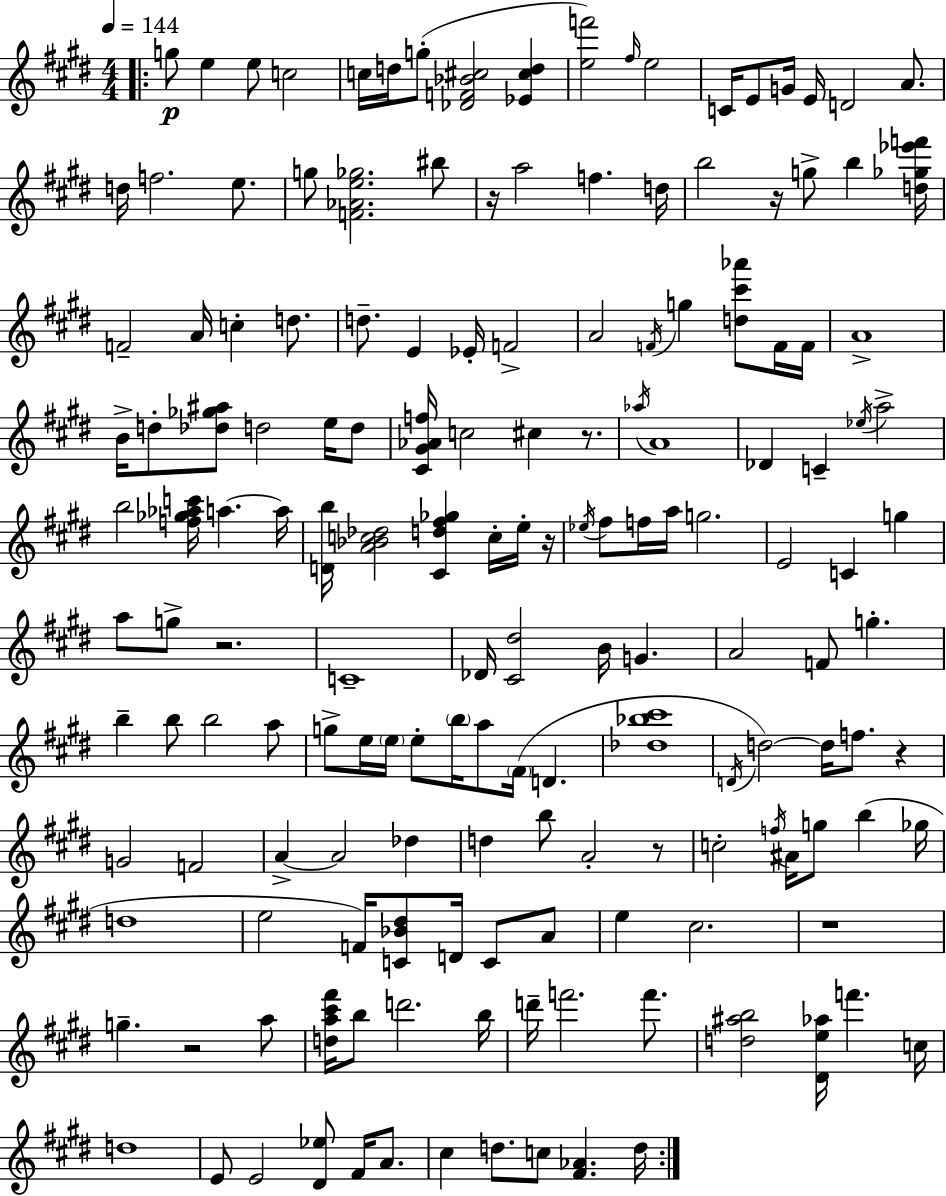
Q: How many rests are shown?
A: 9